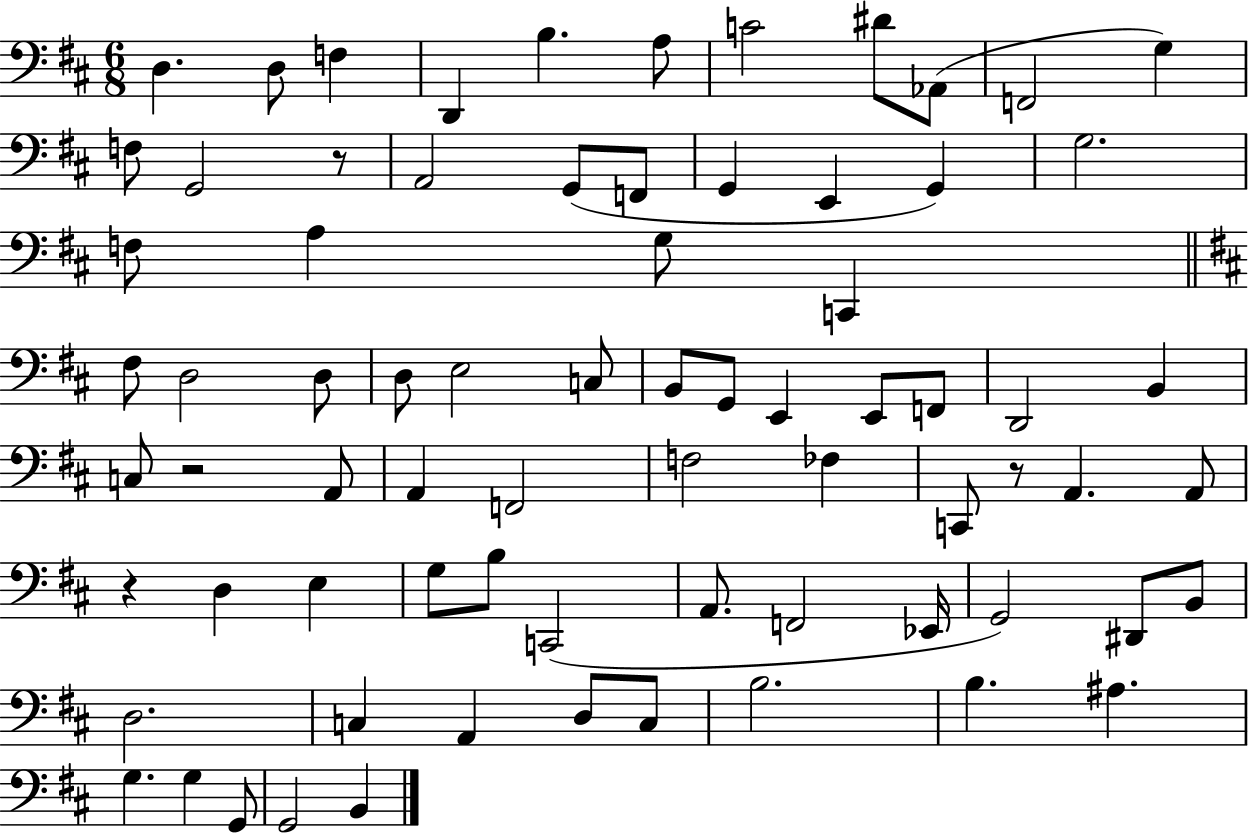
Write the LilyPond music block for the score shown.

{
  \clef bass
  \numericTimeSignature
  \time 6/8
  \key d \major
  d4. d8 f4 | d,4 b4. a8 | c'2 dis'8 aes,8( | f,2 g4) | \break f8 g,2 r8 | a,2 g,8( f,8 | g,4 e,4 g,4) | g2. | \break f8 a4 g8 c,4 | \bar "||" \break \key d \major fis8 d2 d8 | d8 e2 c8 | b,8 g,8 e,4 e,8 f,8 | d,2 b,4 | \break c8 r2 a,8 | a,4 f,2 | f2 fes4 | c,8 r8 a,4. a,8 | \break r4 d4 e4 | g8 b8 c,2( | a,8. f,2 ees,16 | g,2) dis,8 b,8 | \break d2. | c4 a,4 d8 c8 | b2. | b4. ais4. | \break g4. g4 g,8 | g,2 b,4 | \bar "|."
}